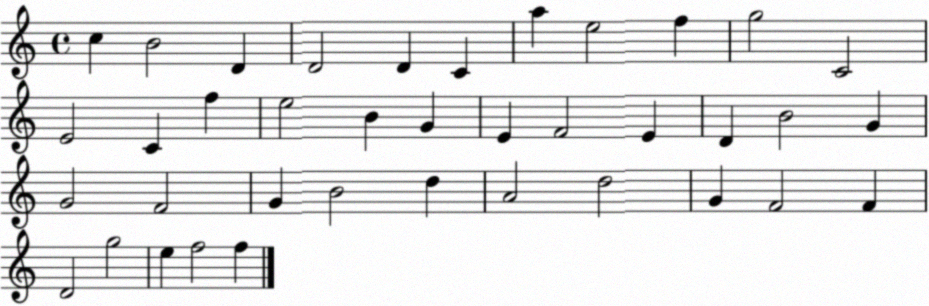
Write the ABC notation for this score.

X:1
T:
M:C
L:1/8
K:C
c2 B4 D2 | D4 D2 C2 | a2 e4 f2 | g4 C4 |
E4 C2 f2 | e4 B2 G2 | E2 F4 E2 | D2 B4 G2 |
G4 F4 | G2 B4 d2 | A4 d4 | G2 F4 F2 |
D4 g4 | e2 f4 f2 |]